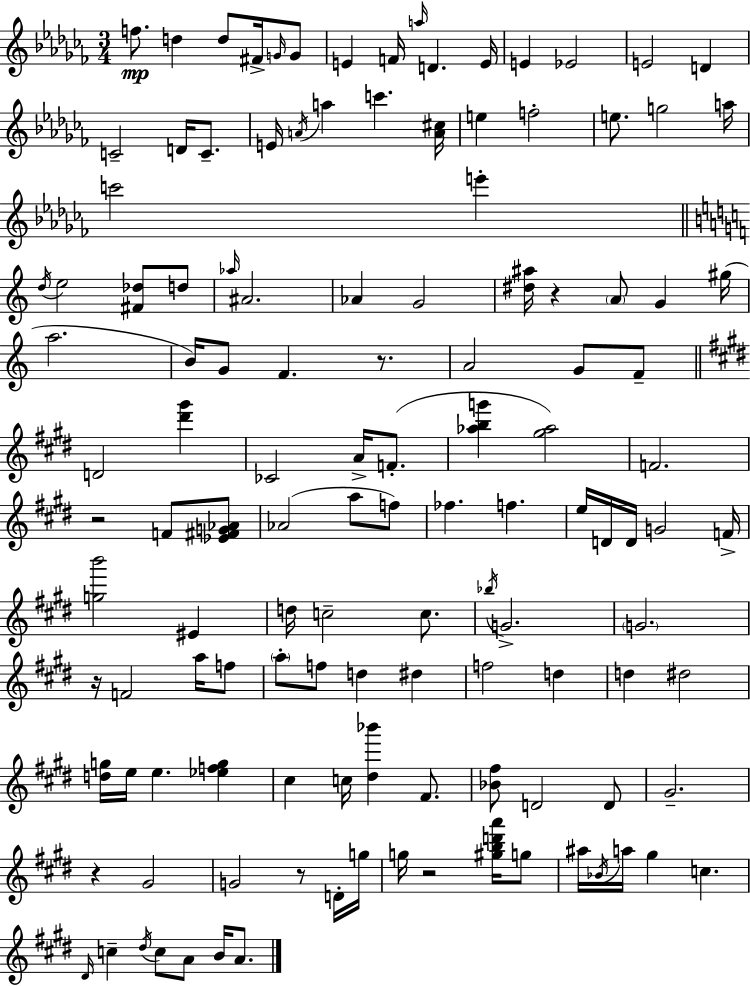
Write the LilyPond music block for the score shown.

{
  \clef treble
  \numericTimeSignature
  \time 3/4
  \key aes \minor
  f''8.\mp d''4 d''8 fis'16-> \grace { g'16 } g'8 | e'4 f'16 \grace { a''16 } d'4. e'16 | e'4 ees'2 | e'2 d'4 | \break c'2-- d'16 c'8.-- | e'16 \acciaccatura { a'16 } a''4 c'''4. <a' cis''>16 | e''4 f''2-. | e''8. g''2 a''16 | \break c'''2 e'''4-. | \bar "||" \break \key c \major \acciaccatura { d''16 } e''2 <fis' des''>8 d''8 | \grace { aes''16 } ais'2. | aes'4 g'2 | <dis'' ais''>16 r4 \parenthesize a'8 g'4 gis''16( | \break a''2. | b'16) g'8 f'4. r8. | a'2 g'8 f'8-- | \bar "||" \break \key e \major d'2 <dis''' gis'''>4 | ces'2 a'16-> f'8.-.( | <aes'' b'' g'''>4 <gis'' aes''>2) | f'2. | \break r2 f'8 <ees' fis' g' aes'>8 | aes'2( a''8 f''8) | fes''4. f''4. | e''16 d'16 d'16 g'2 f'16-> | \break <g'' b'''>2 eis'4 | d''16 c''2-- c''8. | \acciaccatura { bes''16 } g'2.-> | \parenthesize g'2. | \break r16 f'2 a''16 f''8 | \parenthesize a''8-. f''8 d''4 dis''4 | f''2 d''4 | d''4 dis''2 | \break <d'' g''>16 e''16 e''4. <ees'' f'' g''>4 | cis''4 c''16 <dis'' bes'''>4 fis'8. | <bes' fis''>8 d'2 d'8 | gis'2.-- | \break r4 gis'2 | g'2 r8 d'16-. g''16 | g''16 r2 <gis'' b'' d''' a'''>16 g''8 | ais''16 \acciaccatura { bes'16 } a''16 gis''4 c''4. | \break \grace { dis'16 } c''4-- \acciaccatura { dis''16 } c''8 a'8 b'16 a'8. | \bar "|."
}